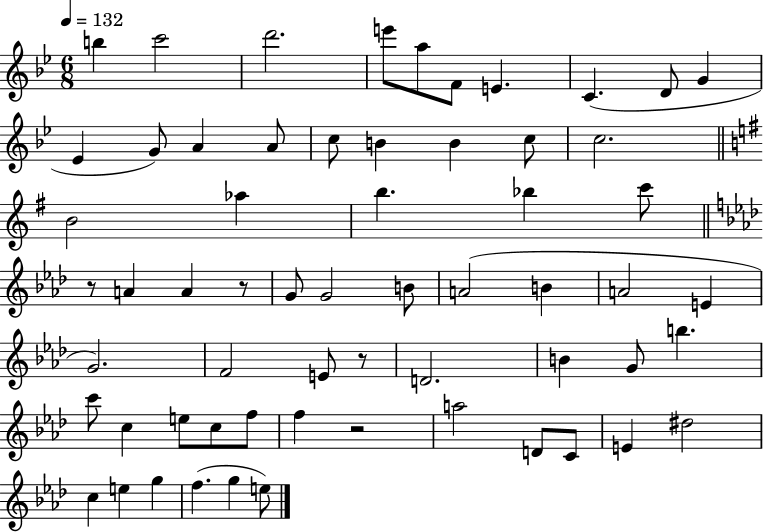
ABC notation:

X:1
T:
M:6/8
L:1/8
Q:1/4=132
K:Bb
=b2 c'4 | d'6 | =e' a F =E3 | (C3 D G2 |
E2 G) A2 A | c =B2 =B2 c | c6 ||
K:G
B4 _a2 | b3 _b2 c' ||
K:Ab
z =A2 =A2 z | G G4 =B | (=A4 =B2 | =A4 =E2 |
G6) | F4 =E z | =D6 | =B2 G =b3 |
c' c2 =e c f | f2 z4 | =a4 =D C | =E2 ^d4 |
c2 =e2 g2 | (f3 g2 =e) |]